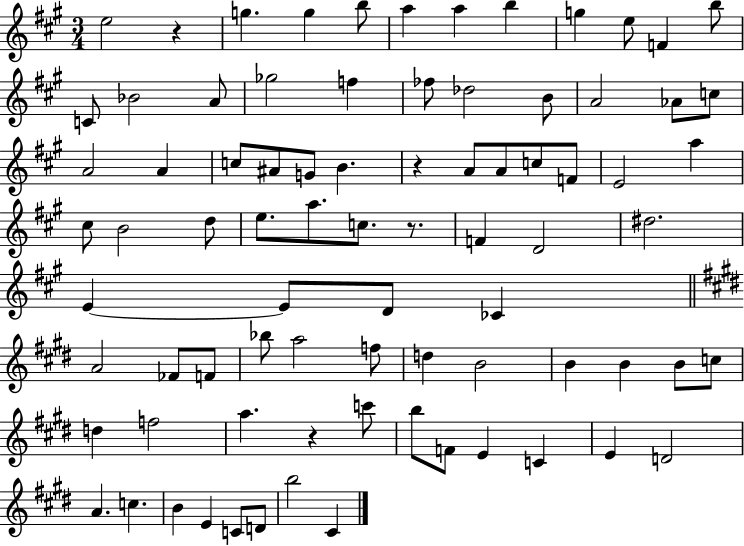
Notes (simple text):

E5/h R/q G5/q. G5/q B5/e A5/q A5/q B5/q G5/q E5/e F4/q B5/e C4/e Bb4/h A4/e Gb5/h F5/q Fb5/e Db5/h B4/e A4/h Ab4/e C5/e A4/h A4/q C5/e A#4/e G4/e B4/q. R/q A4/e A4/e C5/e F4/e E4/h A5/q C#5/e B4/h D5/e E5/e. A5/e. C5/e. R/e. F4/q D4/h D#5/h. E4/q E4/e D4/e Cb4/q A4/h Fb4/e F4/e Bb5/e A5/h F5/e D5/q B4/h B4/q B4/q B4/e C5/e D5/q F5/h A5/q. R/q C6/e B5/e F4/e E4/q C4/q E4/q D4/h A4/q. C5/q. B4/q E4/q C4/e D4/e B5/h C#4/q